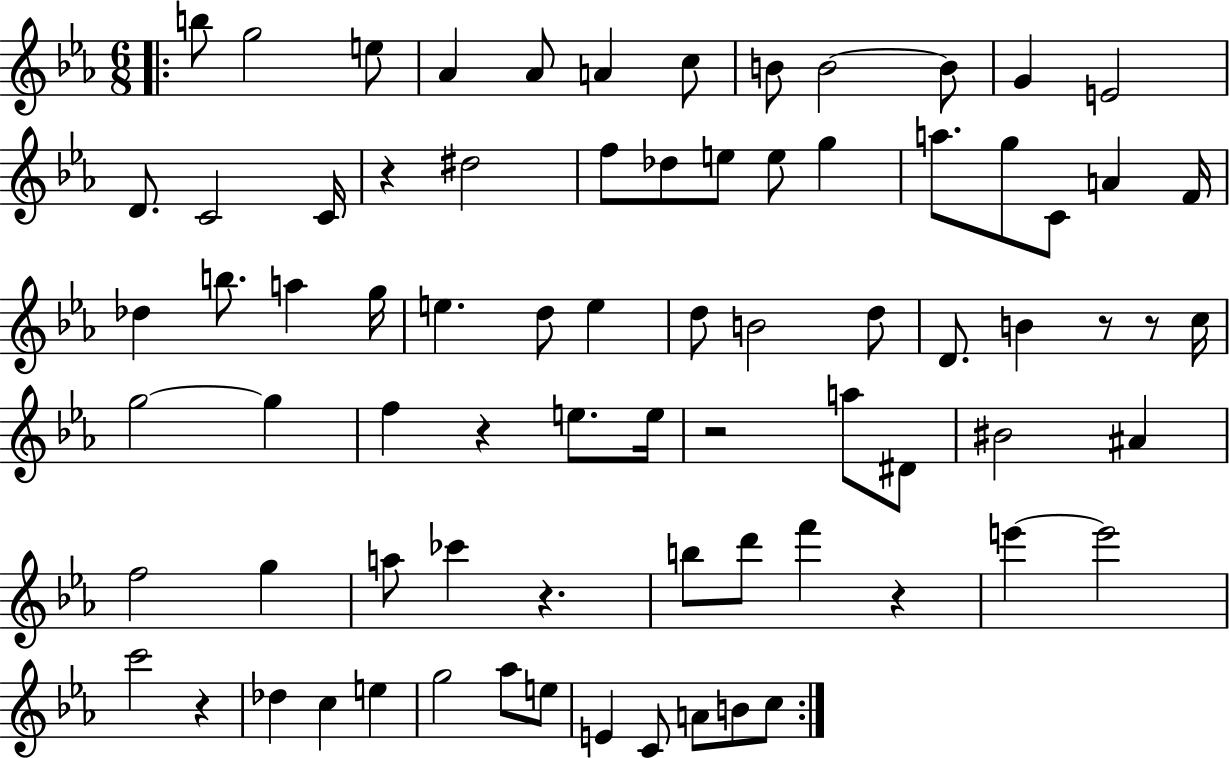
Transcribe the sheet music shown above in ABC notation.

X:1
T:
M:6/8
L:1/8
K:Eb
|: =b g4 =e | A2 A =A2 c | =B =B4- =B | G2 =E4 |
D3/2 C4 C/2 | z2 ^d4 | f _d =e =e g2 | =a3/2 g C =A2 F/2 |
_d2 =b3/2 =a2 g/2 | =e3 d =e2 | d =B4 d | D3/2 =B2 z z c/2 |
g4- g2 | f2 z2 =e3/2 =e/2 | z4 =a ^D | ^B4 ^A2 |
f4 g2 | =a _c'2 z3 | =b d' f'2 z2 | =e'2- =e'4 |
c'4 z2 | _d2 c2 =e2 | g4 a =e | =E2 C =A =B c :|